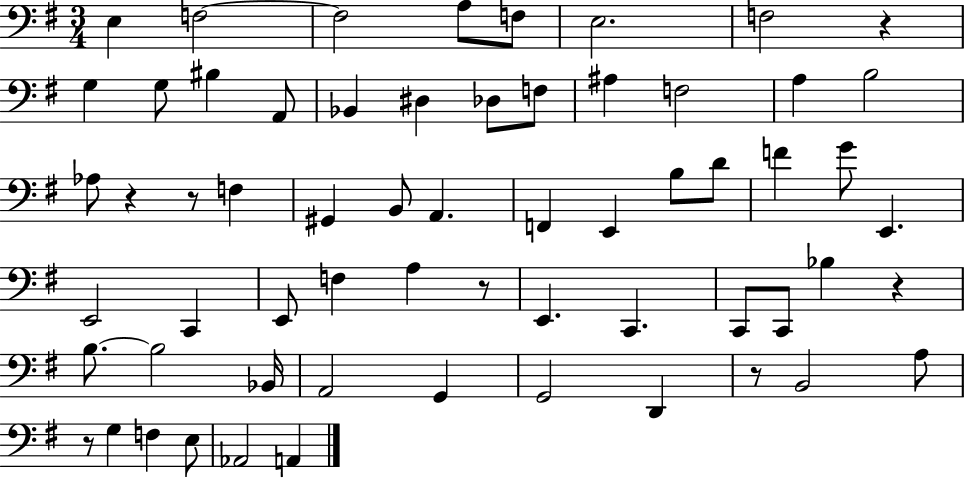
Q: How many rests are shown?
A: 7